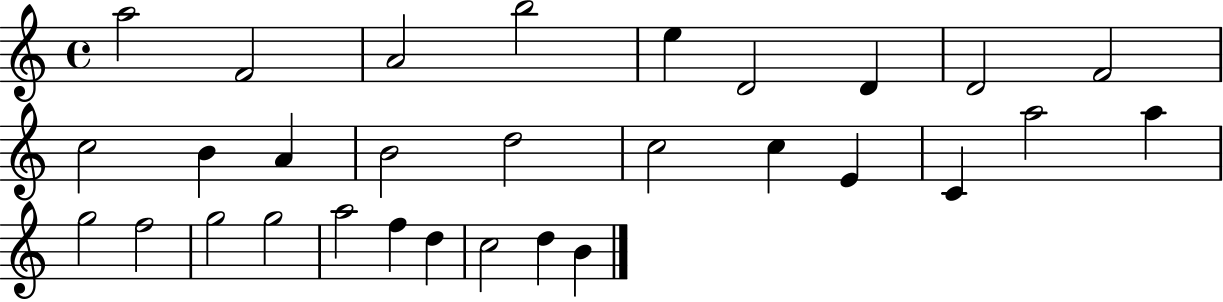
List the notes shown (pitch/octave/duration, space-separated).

A5/h F4/h A4/h B5/h E5/q D4/h D4/q D4/h F4/h C5/h B4/q A4/q B4/h D5/h C5/h C5/q E4/q C4/q A5/h A5/q G5/h F5/h G5/h G5/h A5/h F5/q D5/q C5/h D5/q B4/q